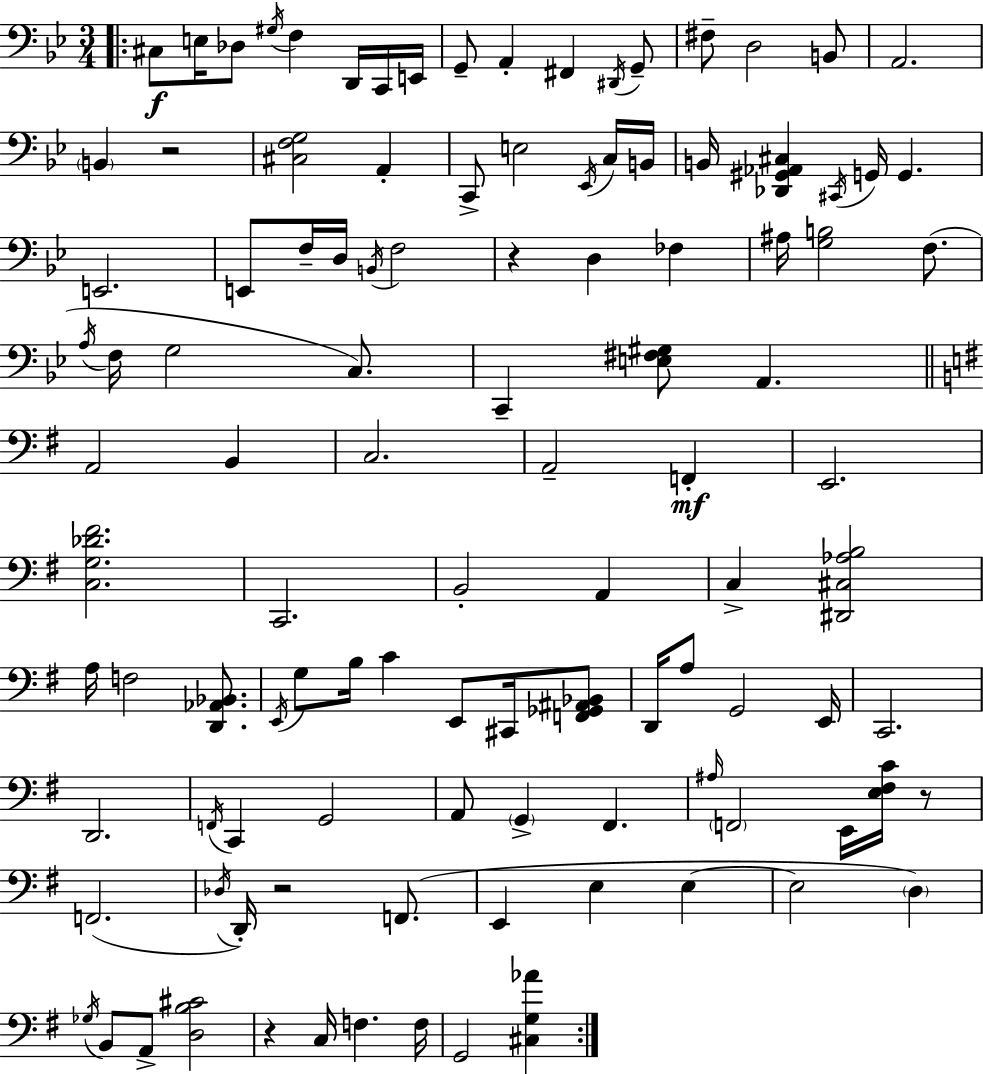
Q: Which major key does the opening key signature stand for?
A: Bb major